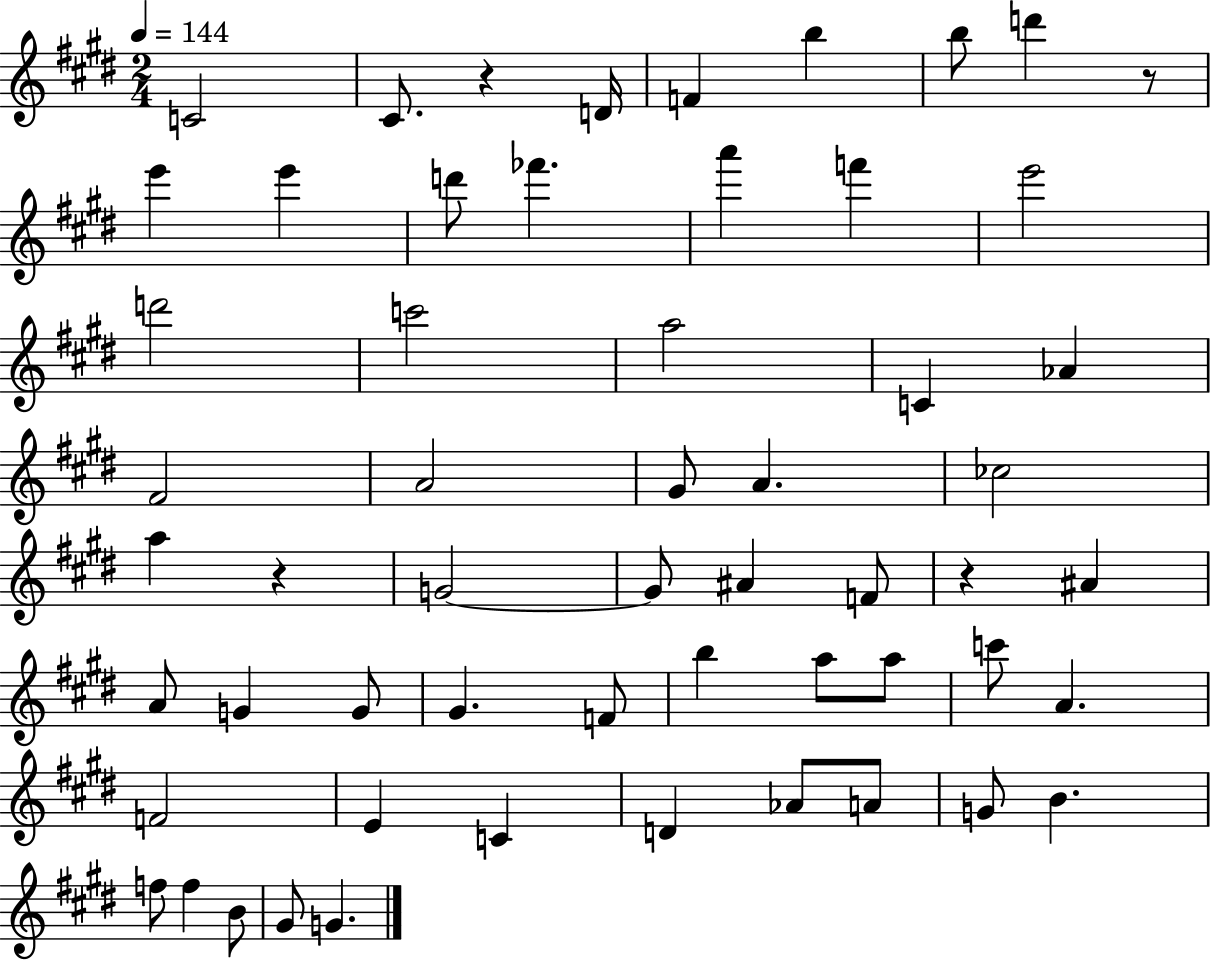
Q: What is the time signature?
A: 2/4